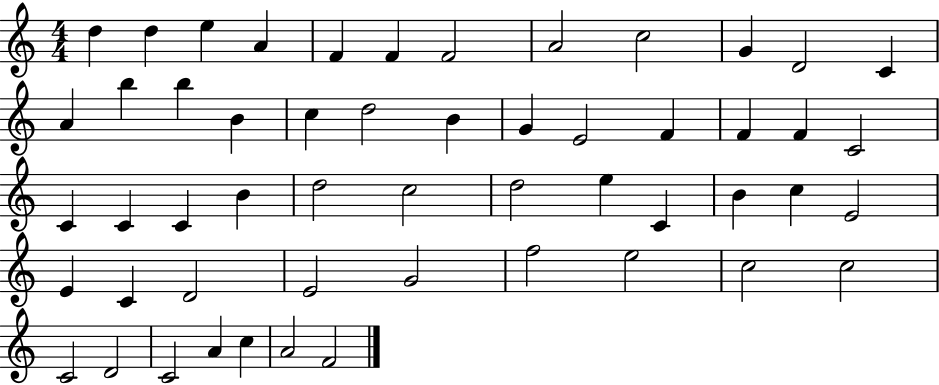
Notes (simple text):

D5/q D5/q E5/q A4/q F4/q F4/q F4/h A4/h C5/h G4/q D4/h C4/q A4/q B5/q B5/q B4/q C5/q D5/h B4/q G4/q E4/h F4/q F4/q F4/q C4/h C4/q C4/q C4/q B4/q D5/h C5/h D5/h E5/q C4/q B4/q C5/q E4/h E4/q C4/q D4/h E4/h G4/h F5/h E5/h C5/h C5/h C4/h D4/h C4/h A4/q C5/q A4/h F4/h